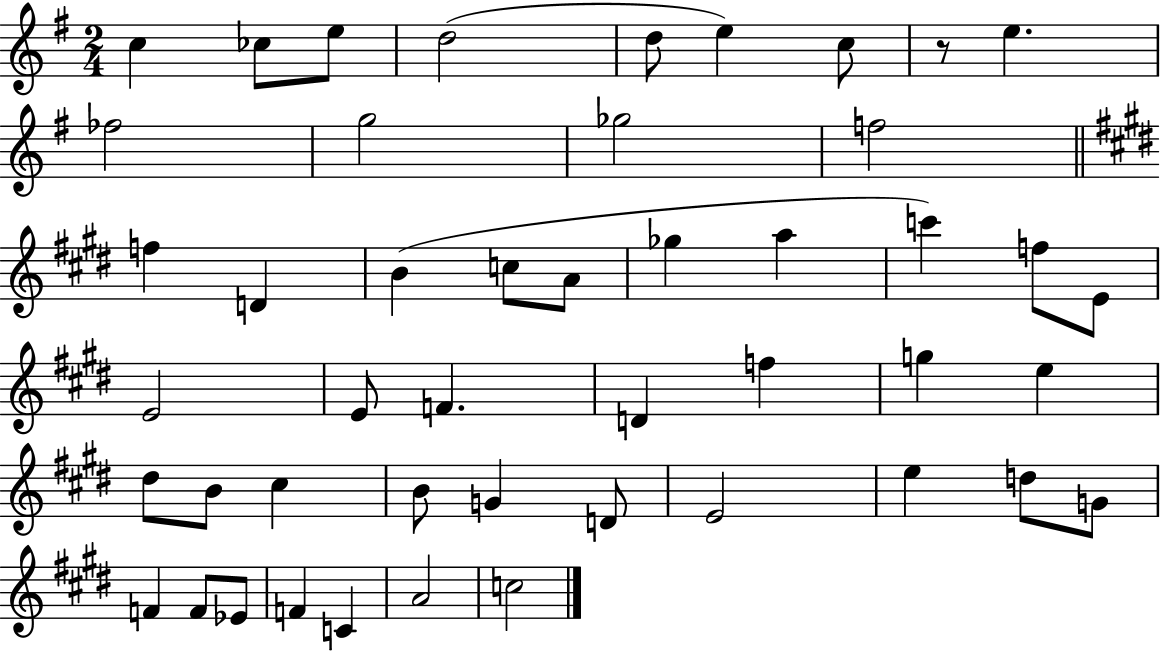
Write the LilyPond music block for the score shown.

{
  \clef treble
  \numericTimeSignature
  \time 2/4
  \key g \major
  c''4 ces''8 e''8 | d''2( | d''8 e''4) c''8 | r8 e''4. | \break fes''2 | g''2 | ges''2 | f''2 | \break \bar "||" \break \key e \major f''4 d'4 | b'4( c''8 a'8 | ges''4 a''4 | c'''4) f''8 e'8 | \break e'2 | e'8 f'4. | d'4 f''4 | g''4 e''4 | \break dis''8 b'8 cis''4 | b'8 g'4 d'8 | e'2 | e''4 d''8 g'8 | \break f'4 f'8 ees'8 | f'4 c'4 | a'2 | c''2 | \break \bar "|."
}